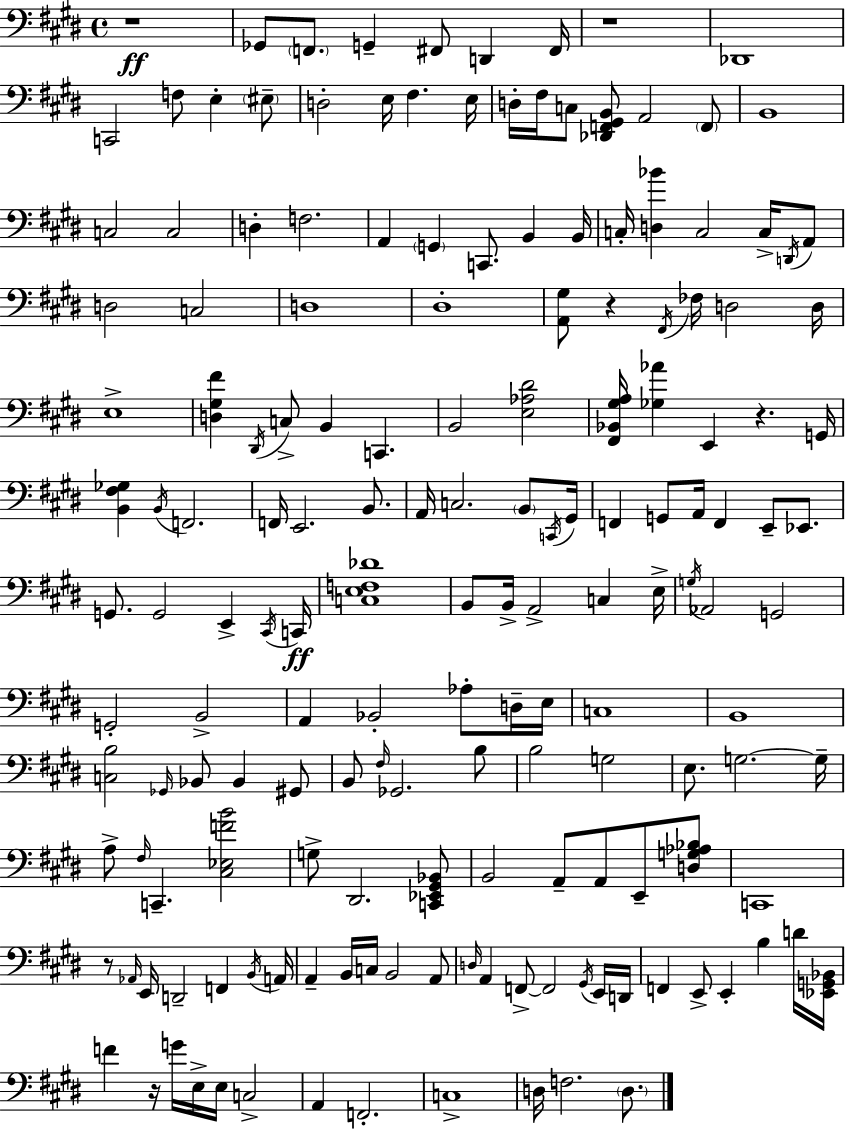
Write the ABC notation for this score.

X:1
T:
M:C
L:1/8
K:E clef=bass
!ff!z8 | _G,, =F,,3/2 !tenuto!=G,,2 ^F,, =D,,2 ^F,,/2 | z8 | _D,,8 |
=C,,4 =F, .E,2 !tenuto!^E, | .=D,4 E,/2 F,3 E,/2 | .=D,/2 F,/2 =C, [_D,,=F,,G,,B,,] A,,4 =F,, | B,,8 |
=C,4 =C,4 | .=D,2 =F,6 | A,,2 =G,,2 =C,,3/2 B,,2 B,,/2 | .=C,/2 [=D,_B]2 =C,4 !accent!=C,/2 {/=D,,/2} A,, |
=D,4 =C,4 | =D,8 | .D,8 | [A,,G,] z2 {/F,,/2} _F,/2 =D,4 =D,/2 |
!accent!E,8 | [=D,G,F]2 {/^D,,/2} !accent!=C, B,,2 =C,,3 | B,,4 [E,_A,D]4 | [F,,_B,,G,A,]/2 [_G,_A]2 E,,2 z3 =G,,/2 |
[B,,F,_G,]2 {/B,,/2} =F,,6 | =F,,/2 E,,6 B,,3/2 | A,,/2 =C,6 B,, {/=C,,/2} G,,/2 | =F,,2 =G,, A,,/2 =F,,2 !tenuto!E,, _E,,3/2 |
=G,,3/2 =G,,4 !accent!E,,2 {/C,,/2} !ff!=C,,/2 | [=C,E,=F,_D]8 | B,, !accent!B,,/2 !accent!A,,4 =C,2 !accent!E,/2 | {/=G,/2} _A,,4 =G,,4 |
.=G,,4 !accent!B,,4 | A,,2 ._B,,4 ._A, !tenuto!=D,/2 E,/2 | =C,8 | B,,8 |
[=C,B,]4 {_G,,/2} _B,, _B,,2 ^G,, | B,, {F,/2} _G,,6 B, | B,4 =G,4 | E,3/2 =G,6- !tenuto!=G,/2 |
!accent!A, {F,/2} !tenuto!=C,,3 [^C,_E,=FB]4 | !accent!=G, D,,6 [=C,,_E,,^G,,_B,,] | B,,4 !tenuto!A,, A,, !tenuto!E,, [=D,=G,_A,_B,] | =C,,8 |
z {_A,,/2} E,,/2 !tenuto!=D,,4 =F,,2 {/B,,/2} =A,,/2 | !tenuto!A,,2 B,,/2 =C,/2 B,,4 A,, | {=D,/2} A,,2 !accent!=F,,- =F,,4 {/G,,/2} E,,/2 =D,,/2 | =F,,2 !accent!E,, .E,,2 B,2 =D/2 [_E,,=G,,_B,,]/2 |
=F2 z/2 =G/2 !accent!E,/2 E,/2 !accent!=C,4 | A,,2 .=F,,6 | !accent!=C,8 | =D,/2 =F,6 =D,3/2 |]